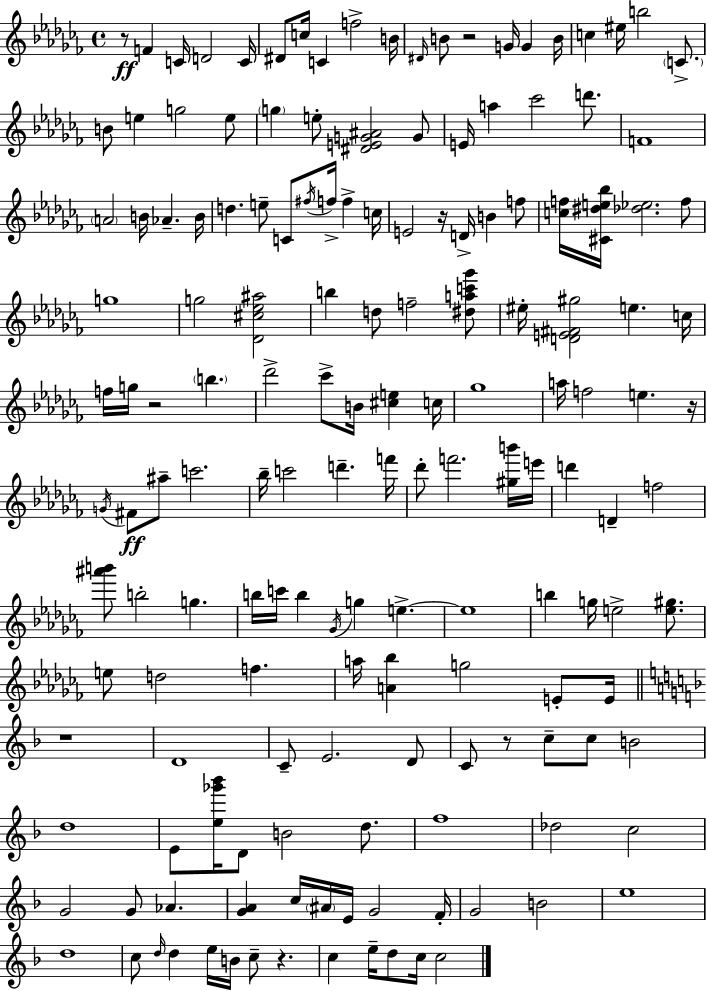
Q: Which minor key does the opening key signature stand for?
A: Ab minor